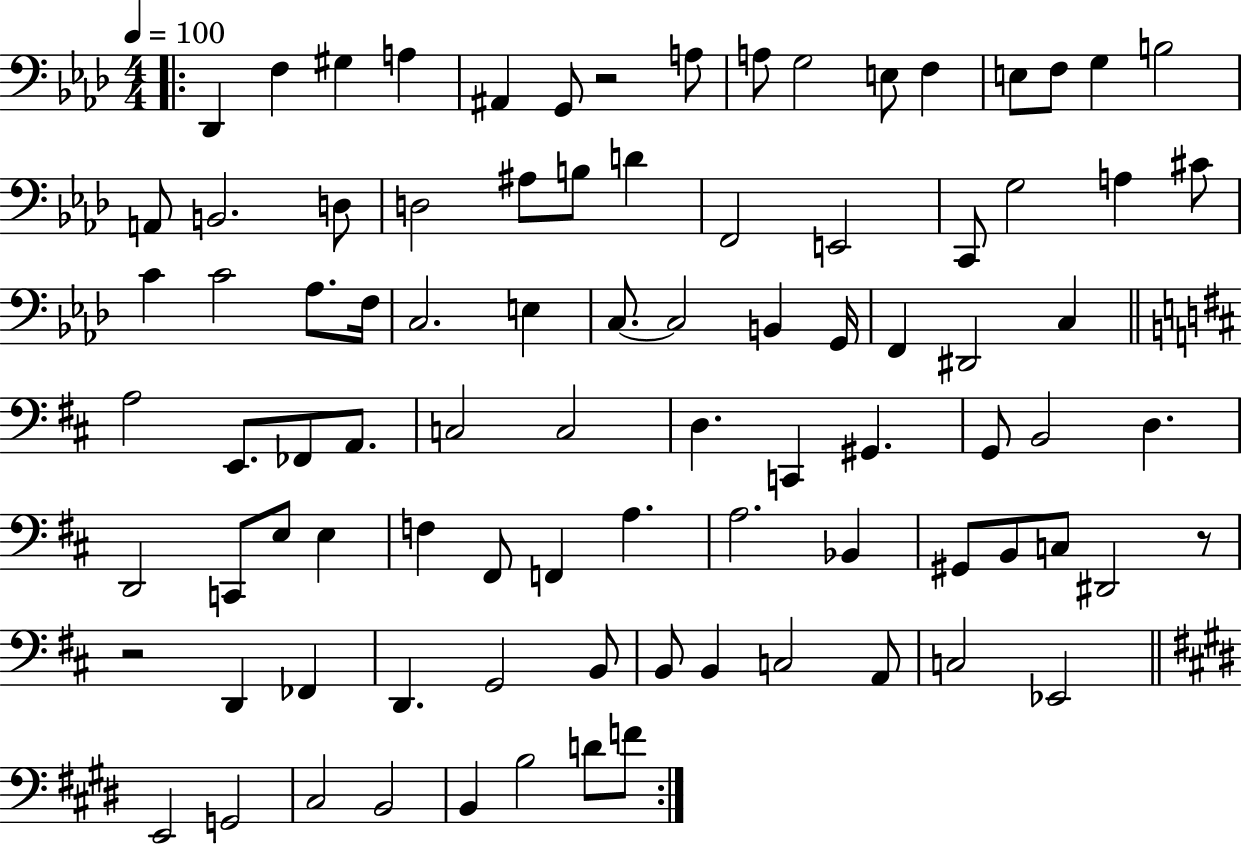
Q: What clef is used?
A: bass